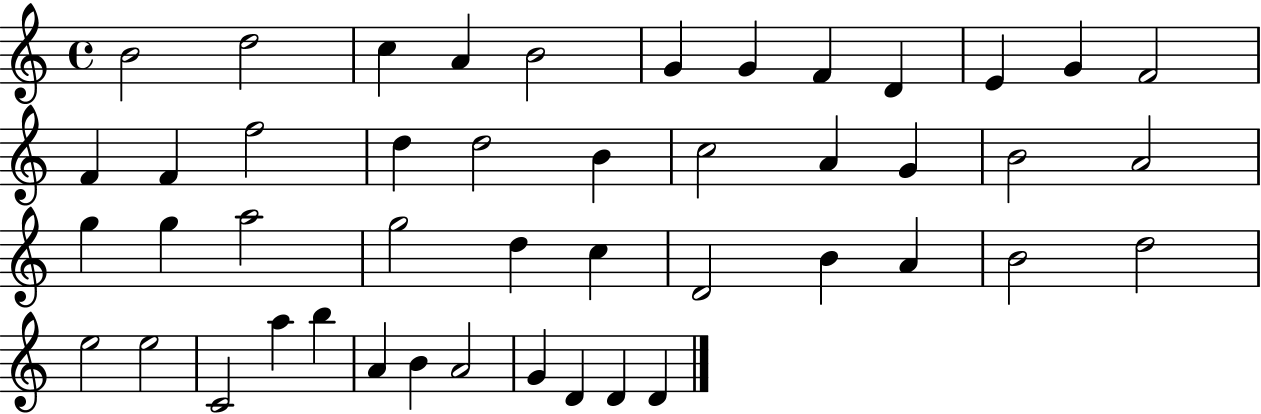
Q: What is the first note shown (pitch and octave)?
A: B4